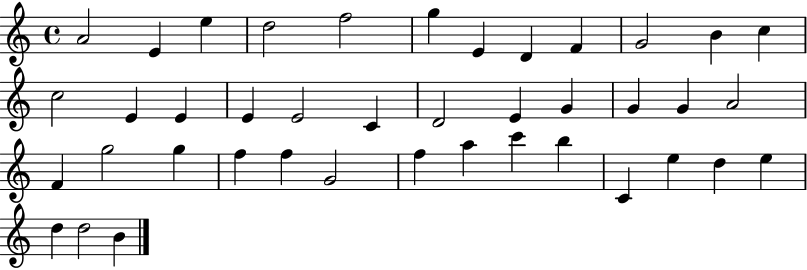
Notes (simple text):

A4/h E4/q E5/q D5/h F5/h G5/q E4/q D4/q F4/q G4/h B4/q C5/q C5/h E4/q E4/q E4/q E4/h C4/q D4/h E4/q G4/q G4/q G4/q A4/h F4/q G5/h G5/q F5/q F5/q G4/h F5/q A5/q C6/q B5/q C4/q E5/q D5/q E5/q D5/q D5/h B4/q